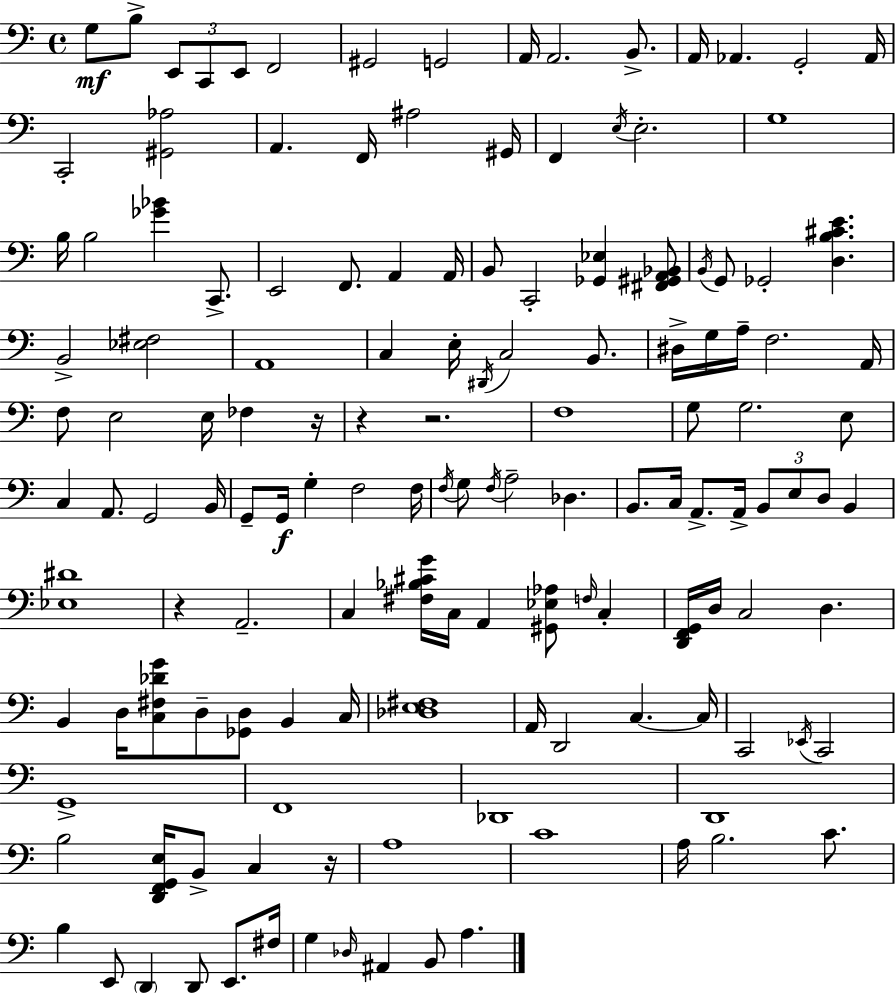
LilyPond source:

{
  \clef bass
  \time 4/4
  \defaultTimeSignature
  \key a \minor
  g8\mf b8-> \tuplet 3/2 { e,8 c,8 e,8 } f,2 | gis,2 g,2 | a,16 a,2. b,8.-> | a,16 aes,4. g,2-. aes,16 | \break c,2-. <gis, aes>2 | a,4. f,16 ais2 gis,16 | f,4 \acciaccatura { e16 } e2.-. | g1 | \break b16 b2 <ges' bes'>4 c,8.-> | e,2 f,8. a,4 a,16 | b,8 c,2-. <ges, ees>4 <fis, gis, a, bes,>8 | \acciaccatura { b,16 } g,8 ges,2-. <d b cis' e'>4. | \break b,2-> <ees fis>2 | a,1 | c4 e16-. \acciaccatura { dis,16 } c2 b,8. | dis16-> g16 a16-- f2. a,16 | \break f8 e2 e16 fes4 r16 | r4 r2. | f1 | g8 g2. e8 | \break c4 a,8. g,2 b,16 | g,8-- g,16\f g4-. f2 f16 | \acciaccatura { f16 } g8 \acciaccatura { f16 } a2-- des4. | b,8. c16 a,8.-> a,16-> \tuplet 3/2 { b,8 e8 d8 } b,4 | \break <ees dis'>1 | r4 a,2.-- | c4 <fis bes cis' g'>16 c16 a,4 <gis, ees aes>8 \grace { f16 } c4-. | <d, f, g,>16 d16 c2 d4. | \break b,4 d16 <c fis des' g'>8 d8-- <ges, d>8 b,4 c16 | <des e fis>1 | a,16 d,2 c4.~ c16 | c,2 \acciaccatura { ees,16 } c,2 | \break g,1-> | f,1 | des,1 | d,1 | \break b2 <d, f, g, e>16 b,8-> c4 r16 | a1 | c'1 | a16 b2. c'8. | \break b4 e,8 \parenthesize d,4 d,8 e,8. fis16 | g4 \grace { des16 } ais,4 b,8 a4. | \bar "|."
}